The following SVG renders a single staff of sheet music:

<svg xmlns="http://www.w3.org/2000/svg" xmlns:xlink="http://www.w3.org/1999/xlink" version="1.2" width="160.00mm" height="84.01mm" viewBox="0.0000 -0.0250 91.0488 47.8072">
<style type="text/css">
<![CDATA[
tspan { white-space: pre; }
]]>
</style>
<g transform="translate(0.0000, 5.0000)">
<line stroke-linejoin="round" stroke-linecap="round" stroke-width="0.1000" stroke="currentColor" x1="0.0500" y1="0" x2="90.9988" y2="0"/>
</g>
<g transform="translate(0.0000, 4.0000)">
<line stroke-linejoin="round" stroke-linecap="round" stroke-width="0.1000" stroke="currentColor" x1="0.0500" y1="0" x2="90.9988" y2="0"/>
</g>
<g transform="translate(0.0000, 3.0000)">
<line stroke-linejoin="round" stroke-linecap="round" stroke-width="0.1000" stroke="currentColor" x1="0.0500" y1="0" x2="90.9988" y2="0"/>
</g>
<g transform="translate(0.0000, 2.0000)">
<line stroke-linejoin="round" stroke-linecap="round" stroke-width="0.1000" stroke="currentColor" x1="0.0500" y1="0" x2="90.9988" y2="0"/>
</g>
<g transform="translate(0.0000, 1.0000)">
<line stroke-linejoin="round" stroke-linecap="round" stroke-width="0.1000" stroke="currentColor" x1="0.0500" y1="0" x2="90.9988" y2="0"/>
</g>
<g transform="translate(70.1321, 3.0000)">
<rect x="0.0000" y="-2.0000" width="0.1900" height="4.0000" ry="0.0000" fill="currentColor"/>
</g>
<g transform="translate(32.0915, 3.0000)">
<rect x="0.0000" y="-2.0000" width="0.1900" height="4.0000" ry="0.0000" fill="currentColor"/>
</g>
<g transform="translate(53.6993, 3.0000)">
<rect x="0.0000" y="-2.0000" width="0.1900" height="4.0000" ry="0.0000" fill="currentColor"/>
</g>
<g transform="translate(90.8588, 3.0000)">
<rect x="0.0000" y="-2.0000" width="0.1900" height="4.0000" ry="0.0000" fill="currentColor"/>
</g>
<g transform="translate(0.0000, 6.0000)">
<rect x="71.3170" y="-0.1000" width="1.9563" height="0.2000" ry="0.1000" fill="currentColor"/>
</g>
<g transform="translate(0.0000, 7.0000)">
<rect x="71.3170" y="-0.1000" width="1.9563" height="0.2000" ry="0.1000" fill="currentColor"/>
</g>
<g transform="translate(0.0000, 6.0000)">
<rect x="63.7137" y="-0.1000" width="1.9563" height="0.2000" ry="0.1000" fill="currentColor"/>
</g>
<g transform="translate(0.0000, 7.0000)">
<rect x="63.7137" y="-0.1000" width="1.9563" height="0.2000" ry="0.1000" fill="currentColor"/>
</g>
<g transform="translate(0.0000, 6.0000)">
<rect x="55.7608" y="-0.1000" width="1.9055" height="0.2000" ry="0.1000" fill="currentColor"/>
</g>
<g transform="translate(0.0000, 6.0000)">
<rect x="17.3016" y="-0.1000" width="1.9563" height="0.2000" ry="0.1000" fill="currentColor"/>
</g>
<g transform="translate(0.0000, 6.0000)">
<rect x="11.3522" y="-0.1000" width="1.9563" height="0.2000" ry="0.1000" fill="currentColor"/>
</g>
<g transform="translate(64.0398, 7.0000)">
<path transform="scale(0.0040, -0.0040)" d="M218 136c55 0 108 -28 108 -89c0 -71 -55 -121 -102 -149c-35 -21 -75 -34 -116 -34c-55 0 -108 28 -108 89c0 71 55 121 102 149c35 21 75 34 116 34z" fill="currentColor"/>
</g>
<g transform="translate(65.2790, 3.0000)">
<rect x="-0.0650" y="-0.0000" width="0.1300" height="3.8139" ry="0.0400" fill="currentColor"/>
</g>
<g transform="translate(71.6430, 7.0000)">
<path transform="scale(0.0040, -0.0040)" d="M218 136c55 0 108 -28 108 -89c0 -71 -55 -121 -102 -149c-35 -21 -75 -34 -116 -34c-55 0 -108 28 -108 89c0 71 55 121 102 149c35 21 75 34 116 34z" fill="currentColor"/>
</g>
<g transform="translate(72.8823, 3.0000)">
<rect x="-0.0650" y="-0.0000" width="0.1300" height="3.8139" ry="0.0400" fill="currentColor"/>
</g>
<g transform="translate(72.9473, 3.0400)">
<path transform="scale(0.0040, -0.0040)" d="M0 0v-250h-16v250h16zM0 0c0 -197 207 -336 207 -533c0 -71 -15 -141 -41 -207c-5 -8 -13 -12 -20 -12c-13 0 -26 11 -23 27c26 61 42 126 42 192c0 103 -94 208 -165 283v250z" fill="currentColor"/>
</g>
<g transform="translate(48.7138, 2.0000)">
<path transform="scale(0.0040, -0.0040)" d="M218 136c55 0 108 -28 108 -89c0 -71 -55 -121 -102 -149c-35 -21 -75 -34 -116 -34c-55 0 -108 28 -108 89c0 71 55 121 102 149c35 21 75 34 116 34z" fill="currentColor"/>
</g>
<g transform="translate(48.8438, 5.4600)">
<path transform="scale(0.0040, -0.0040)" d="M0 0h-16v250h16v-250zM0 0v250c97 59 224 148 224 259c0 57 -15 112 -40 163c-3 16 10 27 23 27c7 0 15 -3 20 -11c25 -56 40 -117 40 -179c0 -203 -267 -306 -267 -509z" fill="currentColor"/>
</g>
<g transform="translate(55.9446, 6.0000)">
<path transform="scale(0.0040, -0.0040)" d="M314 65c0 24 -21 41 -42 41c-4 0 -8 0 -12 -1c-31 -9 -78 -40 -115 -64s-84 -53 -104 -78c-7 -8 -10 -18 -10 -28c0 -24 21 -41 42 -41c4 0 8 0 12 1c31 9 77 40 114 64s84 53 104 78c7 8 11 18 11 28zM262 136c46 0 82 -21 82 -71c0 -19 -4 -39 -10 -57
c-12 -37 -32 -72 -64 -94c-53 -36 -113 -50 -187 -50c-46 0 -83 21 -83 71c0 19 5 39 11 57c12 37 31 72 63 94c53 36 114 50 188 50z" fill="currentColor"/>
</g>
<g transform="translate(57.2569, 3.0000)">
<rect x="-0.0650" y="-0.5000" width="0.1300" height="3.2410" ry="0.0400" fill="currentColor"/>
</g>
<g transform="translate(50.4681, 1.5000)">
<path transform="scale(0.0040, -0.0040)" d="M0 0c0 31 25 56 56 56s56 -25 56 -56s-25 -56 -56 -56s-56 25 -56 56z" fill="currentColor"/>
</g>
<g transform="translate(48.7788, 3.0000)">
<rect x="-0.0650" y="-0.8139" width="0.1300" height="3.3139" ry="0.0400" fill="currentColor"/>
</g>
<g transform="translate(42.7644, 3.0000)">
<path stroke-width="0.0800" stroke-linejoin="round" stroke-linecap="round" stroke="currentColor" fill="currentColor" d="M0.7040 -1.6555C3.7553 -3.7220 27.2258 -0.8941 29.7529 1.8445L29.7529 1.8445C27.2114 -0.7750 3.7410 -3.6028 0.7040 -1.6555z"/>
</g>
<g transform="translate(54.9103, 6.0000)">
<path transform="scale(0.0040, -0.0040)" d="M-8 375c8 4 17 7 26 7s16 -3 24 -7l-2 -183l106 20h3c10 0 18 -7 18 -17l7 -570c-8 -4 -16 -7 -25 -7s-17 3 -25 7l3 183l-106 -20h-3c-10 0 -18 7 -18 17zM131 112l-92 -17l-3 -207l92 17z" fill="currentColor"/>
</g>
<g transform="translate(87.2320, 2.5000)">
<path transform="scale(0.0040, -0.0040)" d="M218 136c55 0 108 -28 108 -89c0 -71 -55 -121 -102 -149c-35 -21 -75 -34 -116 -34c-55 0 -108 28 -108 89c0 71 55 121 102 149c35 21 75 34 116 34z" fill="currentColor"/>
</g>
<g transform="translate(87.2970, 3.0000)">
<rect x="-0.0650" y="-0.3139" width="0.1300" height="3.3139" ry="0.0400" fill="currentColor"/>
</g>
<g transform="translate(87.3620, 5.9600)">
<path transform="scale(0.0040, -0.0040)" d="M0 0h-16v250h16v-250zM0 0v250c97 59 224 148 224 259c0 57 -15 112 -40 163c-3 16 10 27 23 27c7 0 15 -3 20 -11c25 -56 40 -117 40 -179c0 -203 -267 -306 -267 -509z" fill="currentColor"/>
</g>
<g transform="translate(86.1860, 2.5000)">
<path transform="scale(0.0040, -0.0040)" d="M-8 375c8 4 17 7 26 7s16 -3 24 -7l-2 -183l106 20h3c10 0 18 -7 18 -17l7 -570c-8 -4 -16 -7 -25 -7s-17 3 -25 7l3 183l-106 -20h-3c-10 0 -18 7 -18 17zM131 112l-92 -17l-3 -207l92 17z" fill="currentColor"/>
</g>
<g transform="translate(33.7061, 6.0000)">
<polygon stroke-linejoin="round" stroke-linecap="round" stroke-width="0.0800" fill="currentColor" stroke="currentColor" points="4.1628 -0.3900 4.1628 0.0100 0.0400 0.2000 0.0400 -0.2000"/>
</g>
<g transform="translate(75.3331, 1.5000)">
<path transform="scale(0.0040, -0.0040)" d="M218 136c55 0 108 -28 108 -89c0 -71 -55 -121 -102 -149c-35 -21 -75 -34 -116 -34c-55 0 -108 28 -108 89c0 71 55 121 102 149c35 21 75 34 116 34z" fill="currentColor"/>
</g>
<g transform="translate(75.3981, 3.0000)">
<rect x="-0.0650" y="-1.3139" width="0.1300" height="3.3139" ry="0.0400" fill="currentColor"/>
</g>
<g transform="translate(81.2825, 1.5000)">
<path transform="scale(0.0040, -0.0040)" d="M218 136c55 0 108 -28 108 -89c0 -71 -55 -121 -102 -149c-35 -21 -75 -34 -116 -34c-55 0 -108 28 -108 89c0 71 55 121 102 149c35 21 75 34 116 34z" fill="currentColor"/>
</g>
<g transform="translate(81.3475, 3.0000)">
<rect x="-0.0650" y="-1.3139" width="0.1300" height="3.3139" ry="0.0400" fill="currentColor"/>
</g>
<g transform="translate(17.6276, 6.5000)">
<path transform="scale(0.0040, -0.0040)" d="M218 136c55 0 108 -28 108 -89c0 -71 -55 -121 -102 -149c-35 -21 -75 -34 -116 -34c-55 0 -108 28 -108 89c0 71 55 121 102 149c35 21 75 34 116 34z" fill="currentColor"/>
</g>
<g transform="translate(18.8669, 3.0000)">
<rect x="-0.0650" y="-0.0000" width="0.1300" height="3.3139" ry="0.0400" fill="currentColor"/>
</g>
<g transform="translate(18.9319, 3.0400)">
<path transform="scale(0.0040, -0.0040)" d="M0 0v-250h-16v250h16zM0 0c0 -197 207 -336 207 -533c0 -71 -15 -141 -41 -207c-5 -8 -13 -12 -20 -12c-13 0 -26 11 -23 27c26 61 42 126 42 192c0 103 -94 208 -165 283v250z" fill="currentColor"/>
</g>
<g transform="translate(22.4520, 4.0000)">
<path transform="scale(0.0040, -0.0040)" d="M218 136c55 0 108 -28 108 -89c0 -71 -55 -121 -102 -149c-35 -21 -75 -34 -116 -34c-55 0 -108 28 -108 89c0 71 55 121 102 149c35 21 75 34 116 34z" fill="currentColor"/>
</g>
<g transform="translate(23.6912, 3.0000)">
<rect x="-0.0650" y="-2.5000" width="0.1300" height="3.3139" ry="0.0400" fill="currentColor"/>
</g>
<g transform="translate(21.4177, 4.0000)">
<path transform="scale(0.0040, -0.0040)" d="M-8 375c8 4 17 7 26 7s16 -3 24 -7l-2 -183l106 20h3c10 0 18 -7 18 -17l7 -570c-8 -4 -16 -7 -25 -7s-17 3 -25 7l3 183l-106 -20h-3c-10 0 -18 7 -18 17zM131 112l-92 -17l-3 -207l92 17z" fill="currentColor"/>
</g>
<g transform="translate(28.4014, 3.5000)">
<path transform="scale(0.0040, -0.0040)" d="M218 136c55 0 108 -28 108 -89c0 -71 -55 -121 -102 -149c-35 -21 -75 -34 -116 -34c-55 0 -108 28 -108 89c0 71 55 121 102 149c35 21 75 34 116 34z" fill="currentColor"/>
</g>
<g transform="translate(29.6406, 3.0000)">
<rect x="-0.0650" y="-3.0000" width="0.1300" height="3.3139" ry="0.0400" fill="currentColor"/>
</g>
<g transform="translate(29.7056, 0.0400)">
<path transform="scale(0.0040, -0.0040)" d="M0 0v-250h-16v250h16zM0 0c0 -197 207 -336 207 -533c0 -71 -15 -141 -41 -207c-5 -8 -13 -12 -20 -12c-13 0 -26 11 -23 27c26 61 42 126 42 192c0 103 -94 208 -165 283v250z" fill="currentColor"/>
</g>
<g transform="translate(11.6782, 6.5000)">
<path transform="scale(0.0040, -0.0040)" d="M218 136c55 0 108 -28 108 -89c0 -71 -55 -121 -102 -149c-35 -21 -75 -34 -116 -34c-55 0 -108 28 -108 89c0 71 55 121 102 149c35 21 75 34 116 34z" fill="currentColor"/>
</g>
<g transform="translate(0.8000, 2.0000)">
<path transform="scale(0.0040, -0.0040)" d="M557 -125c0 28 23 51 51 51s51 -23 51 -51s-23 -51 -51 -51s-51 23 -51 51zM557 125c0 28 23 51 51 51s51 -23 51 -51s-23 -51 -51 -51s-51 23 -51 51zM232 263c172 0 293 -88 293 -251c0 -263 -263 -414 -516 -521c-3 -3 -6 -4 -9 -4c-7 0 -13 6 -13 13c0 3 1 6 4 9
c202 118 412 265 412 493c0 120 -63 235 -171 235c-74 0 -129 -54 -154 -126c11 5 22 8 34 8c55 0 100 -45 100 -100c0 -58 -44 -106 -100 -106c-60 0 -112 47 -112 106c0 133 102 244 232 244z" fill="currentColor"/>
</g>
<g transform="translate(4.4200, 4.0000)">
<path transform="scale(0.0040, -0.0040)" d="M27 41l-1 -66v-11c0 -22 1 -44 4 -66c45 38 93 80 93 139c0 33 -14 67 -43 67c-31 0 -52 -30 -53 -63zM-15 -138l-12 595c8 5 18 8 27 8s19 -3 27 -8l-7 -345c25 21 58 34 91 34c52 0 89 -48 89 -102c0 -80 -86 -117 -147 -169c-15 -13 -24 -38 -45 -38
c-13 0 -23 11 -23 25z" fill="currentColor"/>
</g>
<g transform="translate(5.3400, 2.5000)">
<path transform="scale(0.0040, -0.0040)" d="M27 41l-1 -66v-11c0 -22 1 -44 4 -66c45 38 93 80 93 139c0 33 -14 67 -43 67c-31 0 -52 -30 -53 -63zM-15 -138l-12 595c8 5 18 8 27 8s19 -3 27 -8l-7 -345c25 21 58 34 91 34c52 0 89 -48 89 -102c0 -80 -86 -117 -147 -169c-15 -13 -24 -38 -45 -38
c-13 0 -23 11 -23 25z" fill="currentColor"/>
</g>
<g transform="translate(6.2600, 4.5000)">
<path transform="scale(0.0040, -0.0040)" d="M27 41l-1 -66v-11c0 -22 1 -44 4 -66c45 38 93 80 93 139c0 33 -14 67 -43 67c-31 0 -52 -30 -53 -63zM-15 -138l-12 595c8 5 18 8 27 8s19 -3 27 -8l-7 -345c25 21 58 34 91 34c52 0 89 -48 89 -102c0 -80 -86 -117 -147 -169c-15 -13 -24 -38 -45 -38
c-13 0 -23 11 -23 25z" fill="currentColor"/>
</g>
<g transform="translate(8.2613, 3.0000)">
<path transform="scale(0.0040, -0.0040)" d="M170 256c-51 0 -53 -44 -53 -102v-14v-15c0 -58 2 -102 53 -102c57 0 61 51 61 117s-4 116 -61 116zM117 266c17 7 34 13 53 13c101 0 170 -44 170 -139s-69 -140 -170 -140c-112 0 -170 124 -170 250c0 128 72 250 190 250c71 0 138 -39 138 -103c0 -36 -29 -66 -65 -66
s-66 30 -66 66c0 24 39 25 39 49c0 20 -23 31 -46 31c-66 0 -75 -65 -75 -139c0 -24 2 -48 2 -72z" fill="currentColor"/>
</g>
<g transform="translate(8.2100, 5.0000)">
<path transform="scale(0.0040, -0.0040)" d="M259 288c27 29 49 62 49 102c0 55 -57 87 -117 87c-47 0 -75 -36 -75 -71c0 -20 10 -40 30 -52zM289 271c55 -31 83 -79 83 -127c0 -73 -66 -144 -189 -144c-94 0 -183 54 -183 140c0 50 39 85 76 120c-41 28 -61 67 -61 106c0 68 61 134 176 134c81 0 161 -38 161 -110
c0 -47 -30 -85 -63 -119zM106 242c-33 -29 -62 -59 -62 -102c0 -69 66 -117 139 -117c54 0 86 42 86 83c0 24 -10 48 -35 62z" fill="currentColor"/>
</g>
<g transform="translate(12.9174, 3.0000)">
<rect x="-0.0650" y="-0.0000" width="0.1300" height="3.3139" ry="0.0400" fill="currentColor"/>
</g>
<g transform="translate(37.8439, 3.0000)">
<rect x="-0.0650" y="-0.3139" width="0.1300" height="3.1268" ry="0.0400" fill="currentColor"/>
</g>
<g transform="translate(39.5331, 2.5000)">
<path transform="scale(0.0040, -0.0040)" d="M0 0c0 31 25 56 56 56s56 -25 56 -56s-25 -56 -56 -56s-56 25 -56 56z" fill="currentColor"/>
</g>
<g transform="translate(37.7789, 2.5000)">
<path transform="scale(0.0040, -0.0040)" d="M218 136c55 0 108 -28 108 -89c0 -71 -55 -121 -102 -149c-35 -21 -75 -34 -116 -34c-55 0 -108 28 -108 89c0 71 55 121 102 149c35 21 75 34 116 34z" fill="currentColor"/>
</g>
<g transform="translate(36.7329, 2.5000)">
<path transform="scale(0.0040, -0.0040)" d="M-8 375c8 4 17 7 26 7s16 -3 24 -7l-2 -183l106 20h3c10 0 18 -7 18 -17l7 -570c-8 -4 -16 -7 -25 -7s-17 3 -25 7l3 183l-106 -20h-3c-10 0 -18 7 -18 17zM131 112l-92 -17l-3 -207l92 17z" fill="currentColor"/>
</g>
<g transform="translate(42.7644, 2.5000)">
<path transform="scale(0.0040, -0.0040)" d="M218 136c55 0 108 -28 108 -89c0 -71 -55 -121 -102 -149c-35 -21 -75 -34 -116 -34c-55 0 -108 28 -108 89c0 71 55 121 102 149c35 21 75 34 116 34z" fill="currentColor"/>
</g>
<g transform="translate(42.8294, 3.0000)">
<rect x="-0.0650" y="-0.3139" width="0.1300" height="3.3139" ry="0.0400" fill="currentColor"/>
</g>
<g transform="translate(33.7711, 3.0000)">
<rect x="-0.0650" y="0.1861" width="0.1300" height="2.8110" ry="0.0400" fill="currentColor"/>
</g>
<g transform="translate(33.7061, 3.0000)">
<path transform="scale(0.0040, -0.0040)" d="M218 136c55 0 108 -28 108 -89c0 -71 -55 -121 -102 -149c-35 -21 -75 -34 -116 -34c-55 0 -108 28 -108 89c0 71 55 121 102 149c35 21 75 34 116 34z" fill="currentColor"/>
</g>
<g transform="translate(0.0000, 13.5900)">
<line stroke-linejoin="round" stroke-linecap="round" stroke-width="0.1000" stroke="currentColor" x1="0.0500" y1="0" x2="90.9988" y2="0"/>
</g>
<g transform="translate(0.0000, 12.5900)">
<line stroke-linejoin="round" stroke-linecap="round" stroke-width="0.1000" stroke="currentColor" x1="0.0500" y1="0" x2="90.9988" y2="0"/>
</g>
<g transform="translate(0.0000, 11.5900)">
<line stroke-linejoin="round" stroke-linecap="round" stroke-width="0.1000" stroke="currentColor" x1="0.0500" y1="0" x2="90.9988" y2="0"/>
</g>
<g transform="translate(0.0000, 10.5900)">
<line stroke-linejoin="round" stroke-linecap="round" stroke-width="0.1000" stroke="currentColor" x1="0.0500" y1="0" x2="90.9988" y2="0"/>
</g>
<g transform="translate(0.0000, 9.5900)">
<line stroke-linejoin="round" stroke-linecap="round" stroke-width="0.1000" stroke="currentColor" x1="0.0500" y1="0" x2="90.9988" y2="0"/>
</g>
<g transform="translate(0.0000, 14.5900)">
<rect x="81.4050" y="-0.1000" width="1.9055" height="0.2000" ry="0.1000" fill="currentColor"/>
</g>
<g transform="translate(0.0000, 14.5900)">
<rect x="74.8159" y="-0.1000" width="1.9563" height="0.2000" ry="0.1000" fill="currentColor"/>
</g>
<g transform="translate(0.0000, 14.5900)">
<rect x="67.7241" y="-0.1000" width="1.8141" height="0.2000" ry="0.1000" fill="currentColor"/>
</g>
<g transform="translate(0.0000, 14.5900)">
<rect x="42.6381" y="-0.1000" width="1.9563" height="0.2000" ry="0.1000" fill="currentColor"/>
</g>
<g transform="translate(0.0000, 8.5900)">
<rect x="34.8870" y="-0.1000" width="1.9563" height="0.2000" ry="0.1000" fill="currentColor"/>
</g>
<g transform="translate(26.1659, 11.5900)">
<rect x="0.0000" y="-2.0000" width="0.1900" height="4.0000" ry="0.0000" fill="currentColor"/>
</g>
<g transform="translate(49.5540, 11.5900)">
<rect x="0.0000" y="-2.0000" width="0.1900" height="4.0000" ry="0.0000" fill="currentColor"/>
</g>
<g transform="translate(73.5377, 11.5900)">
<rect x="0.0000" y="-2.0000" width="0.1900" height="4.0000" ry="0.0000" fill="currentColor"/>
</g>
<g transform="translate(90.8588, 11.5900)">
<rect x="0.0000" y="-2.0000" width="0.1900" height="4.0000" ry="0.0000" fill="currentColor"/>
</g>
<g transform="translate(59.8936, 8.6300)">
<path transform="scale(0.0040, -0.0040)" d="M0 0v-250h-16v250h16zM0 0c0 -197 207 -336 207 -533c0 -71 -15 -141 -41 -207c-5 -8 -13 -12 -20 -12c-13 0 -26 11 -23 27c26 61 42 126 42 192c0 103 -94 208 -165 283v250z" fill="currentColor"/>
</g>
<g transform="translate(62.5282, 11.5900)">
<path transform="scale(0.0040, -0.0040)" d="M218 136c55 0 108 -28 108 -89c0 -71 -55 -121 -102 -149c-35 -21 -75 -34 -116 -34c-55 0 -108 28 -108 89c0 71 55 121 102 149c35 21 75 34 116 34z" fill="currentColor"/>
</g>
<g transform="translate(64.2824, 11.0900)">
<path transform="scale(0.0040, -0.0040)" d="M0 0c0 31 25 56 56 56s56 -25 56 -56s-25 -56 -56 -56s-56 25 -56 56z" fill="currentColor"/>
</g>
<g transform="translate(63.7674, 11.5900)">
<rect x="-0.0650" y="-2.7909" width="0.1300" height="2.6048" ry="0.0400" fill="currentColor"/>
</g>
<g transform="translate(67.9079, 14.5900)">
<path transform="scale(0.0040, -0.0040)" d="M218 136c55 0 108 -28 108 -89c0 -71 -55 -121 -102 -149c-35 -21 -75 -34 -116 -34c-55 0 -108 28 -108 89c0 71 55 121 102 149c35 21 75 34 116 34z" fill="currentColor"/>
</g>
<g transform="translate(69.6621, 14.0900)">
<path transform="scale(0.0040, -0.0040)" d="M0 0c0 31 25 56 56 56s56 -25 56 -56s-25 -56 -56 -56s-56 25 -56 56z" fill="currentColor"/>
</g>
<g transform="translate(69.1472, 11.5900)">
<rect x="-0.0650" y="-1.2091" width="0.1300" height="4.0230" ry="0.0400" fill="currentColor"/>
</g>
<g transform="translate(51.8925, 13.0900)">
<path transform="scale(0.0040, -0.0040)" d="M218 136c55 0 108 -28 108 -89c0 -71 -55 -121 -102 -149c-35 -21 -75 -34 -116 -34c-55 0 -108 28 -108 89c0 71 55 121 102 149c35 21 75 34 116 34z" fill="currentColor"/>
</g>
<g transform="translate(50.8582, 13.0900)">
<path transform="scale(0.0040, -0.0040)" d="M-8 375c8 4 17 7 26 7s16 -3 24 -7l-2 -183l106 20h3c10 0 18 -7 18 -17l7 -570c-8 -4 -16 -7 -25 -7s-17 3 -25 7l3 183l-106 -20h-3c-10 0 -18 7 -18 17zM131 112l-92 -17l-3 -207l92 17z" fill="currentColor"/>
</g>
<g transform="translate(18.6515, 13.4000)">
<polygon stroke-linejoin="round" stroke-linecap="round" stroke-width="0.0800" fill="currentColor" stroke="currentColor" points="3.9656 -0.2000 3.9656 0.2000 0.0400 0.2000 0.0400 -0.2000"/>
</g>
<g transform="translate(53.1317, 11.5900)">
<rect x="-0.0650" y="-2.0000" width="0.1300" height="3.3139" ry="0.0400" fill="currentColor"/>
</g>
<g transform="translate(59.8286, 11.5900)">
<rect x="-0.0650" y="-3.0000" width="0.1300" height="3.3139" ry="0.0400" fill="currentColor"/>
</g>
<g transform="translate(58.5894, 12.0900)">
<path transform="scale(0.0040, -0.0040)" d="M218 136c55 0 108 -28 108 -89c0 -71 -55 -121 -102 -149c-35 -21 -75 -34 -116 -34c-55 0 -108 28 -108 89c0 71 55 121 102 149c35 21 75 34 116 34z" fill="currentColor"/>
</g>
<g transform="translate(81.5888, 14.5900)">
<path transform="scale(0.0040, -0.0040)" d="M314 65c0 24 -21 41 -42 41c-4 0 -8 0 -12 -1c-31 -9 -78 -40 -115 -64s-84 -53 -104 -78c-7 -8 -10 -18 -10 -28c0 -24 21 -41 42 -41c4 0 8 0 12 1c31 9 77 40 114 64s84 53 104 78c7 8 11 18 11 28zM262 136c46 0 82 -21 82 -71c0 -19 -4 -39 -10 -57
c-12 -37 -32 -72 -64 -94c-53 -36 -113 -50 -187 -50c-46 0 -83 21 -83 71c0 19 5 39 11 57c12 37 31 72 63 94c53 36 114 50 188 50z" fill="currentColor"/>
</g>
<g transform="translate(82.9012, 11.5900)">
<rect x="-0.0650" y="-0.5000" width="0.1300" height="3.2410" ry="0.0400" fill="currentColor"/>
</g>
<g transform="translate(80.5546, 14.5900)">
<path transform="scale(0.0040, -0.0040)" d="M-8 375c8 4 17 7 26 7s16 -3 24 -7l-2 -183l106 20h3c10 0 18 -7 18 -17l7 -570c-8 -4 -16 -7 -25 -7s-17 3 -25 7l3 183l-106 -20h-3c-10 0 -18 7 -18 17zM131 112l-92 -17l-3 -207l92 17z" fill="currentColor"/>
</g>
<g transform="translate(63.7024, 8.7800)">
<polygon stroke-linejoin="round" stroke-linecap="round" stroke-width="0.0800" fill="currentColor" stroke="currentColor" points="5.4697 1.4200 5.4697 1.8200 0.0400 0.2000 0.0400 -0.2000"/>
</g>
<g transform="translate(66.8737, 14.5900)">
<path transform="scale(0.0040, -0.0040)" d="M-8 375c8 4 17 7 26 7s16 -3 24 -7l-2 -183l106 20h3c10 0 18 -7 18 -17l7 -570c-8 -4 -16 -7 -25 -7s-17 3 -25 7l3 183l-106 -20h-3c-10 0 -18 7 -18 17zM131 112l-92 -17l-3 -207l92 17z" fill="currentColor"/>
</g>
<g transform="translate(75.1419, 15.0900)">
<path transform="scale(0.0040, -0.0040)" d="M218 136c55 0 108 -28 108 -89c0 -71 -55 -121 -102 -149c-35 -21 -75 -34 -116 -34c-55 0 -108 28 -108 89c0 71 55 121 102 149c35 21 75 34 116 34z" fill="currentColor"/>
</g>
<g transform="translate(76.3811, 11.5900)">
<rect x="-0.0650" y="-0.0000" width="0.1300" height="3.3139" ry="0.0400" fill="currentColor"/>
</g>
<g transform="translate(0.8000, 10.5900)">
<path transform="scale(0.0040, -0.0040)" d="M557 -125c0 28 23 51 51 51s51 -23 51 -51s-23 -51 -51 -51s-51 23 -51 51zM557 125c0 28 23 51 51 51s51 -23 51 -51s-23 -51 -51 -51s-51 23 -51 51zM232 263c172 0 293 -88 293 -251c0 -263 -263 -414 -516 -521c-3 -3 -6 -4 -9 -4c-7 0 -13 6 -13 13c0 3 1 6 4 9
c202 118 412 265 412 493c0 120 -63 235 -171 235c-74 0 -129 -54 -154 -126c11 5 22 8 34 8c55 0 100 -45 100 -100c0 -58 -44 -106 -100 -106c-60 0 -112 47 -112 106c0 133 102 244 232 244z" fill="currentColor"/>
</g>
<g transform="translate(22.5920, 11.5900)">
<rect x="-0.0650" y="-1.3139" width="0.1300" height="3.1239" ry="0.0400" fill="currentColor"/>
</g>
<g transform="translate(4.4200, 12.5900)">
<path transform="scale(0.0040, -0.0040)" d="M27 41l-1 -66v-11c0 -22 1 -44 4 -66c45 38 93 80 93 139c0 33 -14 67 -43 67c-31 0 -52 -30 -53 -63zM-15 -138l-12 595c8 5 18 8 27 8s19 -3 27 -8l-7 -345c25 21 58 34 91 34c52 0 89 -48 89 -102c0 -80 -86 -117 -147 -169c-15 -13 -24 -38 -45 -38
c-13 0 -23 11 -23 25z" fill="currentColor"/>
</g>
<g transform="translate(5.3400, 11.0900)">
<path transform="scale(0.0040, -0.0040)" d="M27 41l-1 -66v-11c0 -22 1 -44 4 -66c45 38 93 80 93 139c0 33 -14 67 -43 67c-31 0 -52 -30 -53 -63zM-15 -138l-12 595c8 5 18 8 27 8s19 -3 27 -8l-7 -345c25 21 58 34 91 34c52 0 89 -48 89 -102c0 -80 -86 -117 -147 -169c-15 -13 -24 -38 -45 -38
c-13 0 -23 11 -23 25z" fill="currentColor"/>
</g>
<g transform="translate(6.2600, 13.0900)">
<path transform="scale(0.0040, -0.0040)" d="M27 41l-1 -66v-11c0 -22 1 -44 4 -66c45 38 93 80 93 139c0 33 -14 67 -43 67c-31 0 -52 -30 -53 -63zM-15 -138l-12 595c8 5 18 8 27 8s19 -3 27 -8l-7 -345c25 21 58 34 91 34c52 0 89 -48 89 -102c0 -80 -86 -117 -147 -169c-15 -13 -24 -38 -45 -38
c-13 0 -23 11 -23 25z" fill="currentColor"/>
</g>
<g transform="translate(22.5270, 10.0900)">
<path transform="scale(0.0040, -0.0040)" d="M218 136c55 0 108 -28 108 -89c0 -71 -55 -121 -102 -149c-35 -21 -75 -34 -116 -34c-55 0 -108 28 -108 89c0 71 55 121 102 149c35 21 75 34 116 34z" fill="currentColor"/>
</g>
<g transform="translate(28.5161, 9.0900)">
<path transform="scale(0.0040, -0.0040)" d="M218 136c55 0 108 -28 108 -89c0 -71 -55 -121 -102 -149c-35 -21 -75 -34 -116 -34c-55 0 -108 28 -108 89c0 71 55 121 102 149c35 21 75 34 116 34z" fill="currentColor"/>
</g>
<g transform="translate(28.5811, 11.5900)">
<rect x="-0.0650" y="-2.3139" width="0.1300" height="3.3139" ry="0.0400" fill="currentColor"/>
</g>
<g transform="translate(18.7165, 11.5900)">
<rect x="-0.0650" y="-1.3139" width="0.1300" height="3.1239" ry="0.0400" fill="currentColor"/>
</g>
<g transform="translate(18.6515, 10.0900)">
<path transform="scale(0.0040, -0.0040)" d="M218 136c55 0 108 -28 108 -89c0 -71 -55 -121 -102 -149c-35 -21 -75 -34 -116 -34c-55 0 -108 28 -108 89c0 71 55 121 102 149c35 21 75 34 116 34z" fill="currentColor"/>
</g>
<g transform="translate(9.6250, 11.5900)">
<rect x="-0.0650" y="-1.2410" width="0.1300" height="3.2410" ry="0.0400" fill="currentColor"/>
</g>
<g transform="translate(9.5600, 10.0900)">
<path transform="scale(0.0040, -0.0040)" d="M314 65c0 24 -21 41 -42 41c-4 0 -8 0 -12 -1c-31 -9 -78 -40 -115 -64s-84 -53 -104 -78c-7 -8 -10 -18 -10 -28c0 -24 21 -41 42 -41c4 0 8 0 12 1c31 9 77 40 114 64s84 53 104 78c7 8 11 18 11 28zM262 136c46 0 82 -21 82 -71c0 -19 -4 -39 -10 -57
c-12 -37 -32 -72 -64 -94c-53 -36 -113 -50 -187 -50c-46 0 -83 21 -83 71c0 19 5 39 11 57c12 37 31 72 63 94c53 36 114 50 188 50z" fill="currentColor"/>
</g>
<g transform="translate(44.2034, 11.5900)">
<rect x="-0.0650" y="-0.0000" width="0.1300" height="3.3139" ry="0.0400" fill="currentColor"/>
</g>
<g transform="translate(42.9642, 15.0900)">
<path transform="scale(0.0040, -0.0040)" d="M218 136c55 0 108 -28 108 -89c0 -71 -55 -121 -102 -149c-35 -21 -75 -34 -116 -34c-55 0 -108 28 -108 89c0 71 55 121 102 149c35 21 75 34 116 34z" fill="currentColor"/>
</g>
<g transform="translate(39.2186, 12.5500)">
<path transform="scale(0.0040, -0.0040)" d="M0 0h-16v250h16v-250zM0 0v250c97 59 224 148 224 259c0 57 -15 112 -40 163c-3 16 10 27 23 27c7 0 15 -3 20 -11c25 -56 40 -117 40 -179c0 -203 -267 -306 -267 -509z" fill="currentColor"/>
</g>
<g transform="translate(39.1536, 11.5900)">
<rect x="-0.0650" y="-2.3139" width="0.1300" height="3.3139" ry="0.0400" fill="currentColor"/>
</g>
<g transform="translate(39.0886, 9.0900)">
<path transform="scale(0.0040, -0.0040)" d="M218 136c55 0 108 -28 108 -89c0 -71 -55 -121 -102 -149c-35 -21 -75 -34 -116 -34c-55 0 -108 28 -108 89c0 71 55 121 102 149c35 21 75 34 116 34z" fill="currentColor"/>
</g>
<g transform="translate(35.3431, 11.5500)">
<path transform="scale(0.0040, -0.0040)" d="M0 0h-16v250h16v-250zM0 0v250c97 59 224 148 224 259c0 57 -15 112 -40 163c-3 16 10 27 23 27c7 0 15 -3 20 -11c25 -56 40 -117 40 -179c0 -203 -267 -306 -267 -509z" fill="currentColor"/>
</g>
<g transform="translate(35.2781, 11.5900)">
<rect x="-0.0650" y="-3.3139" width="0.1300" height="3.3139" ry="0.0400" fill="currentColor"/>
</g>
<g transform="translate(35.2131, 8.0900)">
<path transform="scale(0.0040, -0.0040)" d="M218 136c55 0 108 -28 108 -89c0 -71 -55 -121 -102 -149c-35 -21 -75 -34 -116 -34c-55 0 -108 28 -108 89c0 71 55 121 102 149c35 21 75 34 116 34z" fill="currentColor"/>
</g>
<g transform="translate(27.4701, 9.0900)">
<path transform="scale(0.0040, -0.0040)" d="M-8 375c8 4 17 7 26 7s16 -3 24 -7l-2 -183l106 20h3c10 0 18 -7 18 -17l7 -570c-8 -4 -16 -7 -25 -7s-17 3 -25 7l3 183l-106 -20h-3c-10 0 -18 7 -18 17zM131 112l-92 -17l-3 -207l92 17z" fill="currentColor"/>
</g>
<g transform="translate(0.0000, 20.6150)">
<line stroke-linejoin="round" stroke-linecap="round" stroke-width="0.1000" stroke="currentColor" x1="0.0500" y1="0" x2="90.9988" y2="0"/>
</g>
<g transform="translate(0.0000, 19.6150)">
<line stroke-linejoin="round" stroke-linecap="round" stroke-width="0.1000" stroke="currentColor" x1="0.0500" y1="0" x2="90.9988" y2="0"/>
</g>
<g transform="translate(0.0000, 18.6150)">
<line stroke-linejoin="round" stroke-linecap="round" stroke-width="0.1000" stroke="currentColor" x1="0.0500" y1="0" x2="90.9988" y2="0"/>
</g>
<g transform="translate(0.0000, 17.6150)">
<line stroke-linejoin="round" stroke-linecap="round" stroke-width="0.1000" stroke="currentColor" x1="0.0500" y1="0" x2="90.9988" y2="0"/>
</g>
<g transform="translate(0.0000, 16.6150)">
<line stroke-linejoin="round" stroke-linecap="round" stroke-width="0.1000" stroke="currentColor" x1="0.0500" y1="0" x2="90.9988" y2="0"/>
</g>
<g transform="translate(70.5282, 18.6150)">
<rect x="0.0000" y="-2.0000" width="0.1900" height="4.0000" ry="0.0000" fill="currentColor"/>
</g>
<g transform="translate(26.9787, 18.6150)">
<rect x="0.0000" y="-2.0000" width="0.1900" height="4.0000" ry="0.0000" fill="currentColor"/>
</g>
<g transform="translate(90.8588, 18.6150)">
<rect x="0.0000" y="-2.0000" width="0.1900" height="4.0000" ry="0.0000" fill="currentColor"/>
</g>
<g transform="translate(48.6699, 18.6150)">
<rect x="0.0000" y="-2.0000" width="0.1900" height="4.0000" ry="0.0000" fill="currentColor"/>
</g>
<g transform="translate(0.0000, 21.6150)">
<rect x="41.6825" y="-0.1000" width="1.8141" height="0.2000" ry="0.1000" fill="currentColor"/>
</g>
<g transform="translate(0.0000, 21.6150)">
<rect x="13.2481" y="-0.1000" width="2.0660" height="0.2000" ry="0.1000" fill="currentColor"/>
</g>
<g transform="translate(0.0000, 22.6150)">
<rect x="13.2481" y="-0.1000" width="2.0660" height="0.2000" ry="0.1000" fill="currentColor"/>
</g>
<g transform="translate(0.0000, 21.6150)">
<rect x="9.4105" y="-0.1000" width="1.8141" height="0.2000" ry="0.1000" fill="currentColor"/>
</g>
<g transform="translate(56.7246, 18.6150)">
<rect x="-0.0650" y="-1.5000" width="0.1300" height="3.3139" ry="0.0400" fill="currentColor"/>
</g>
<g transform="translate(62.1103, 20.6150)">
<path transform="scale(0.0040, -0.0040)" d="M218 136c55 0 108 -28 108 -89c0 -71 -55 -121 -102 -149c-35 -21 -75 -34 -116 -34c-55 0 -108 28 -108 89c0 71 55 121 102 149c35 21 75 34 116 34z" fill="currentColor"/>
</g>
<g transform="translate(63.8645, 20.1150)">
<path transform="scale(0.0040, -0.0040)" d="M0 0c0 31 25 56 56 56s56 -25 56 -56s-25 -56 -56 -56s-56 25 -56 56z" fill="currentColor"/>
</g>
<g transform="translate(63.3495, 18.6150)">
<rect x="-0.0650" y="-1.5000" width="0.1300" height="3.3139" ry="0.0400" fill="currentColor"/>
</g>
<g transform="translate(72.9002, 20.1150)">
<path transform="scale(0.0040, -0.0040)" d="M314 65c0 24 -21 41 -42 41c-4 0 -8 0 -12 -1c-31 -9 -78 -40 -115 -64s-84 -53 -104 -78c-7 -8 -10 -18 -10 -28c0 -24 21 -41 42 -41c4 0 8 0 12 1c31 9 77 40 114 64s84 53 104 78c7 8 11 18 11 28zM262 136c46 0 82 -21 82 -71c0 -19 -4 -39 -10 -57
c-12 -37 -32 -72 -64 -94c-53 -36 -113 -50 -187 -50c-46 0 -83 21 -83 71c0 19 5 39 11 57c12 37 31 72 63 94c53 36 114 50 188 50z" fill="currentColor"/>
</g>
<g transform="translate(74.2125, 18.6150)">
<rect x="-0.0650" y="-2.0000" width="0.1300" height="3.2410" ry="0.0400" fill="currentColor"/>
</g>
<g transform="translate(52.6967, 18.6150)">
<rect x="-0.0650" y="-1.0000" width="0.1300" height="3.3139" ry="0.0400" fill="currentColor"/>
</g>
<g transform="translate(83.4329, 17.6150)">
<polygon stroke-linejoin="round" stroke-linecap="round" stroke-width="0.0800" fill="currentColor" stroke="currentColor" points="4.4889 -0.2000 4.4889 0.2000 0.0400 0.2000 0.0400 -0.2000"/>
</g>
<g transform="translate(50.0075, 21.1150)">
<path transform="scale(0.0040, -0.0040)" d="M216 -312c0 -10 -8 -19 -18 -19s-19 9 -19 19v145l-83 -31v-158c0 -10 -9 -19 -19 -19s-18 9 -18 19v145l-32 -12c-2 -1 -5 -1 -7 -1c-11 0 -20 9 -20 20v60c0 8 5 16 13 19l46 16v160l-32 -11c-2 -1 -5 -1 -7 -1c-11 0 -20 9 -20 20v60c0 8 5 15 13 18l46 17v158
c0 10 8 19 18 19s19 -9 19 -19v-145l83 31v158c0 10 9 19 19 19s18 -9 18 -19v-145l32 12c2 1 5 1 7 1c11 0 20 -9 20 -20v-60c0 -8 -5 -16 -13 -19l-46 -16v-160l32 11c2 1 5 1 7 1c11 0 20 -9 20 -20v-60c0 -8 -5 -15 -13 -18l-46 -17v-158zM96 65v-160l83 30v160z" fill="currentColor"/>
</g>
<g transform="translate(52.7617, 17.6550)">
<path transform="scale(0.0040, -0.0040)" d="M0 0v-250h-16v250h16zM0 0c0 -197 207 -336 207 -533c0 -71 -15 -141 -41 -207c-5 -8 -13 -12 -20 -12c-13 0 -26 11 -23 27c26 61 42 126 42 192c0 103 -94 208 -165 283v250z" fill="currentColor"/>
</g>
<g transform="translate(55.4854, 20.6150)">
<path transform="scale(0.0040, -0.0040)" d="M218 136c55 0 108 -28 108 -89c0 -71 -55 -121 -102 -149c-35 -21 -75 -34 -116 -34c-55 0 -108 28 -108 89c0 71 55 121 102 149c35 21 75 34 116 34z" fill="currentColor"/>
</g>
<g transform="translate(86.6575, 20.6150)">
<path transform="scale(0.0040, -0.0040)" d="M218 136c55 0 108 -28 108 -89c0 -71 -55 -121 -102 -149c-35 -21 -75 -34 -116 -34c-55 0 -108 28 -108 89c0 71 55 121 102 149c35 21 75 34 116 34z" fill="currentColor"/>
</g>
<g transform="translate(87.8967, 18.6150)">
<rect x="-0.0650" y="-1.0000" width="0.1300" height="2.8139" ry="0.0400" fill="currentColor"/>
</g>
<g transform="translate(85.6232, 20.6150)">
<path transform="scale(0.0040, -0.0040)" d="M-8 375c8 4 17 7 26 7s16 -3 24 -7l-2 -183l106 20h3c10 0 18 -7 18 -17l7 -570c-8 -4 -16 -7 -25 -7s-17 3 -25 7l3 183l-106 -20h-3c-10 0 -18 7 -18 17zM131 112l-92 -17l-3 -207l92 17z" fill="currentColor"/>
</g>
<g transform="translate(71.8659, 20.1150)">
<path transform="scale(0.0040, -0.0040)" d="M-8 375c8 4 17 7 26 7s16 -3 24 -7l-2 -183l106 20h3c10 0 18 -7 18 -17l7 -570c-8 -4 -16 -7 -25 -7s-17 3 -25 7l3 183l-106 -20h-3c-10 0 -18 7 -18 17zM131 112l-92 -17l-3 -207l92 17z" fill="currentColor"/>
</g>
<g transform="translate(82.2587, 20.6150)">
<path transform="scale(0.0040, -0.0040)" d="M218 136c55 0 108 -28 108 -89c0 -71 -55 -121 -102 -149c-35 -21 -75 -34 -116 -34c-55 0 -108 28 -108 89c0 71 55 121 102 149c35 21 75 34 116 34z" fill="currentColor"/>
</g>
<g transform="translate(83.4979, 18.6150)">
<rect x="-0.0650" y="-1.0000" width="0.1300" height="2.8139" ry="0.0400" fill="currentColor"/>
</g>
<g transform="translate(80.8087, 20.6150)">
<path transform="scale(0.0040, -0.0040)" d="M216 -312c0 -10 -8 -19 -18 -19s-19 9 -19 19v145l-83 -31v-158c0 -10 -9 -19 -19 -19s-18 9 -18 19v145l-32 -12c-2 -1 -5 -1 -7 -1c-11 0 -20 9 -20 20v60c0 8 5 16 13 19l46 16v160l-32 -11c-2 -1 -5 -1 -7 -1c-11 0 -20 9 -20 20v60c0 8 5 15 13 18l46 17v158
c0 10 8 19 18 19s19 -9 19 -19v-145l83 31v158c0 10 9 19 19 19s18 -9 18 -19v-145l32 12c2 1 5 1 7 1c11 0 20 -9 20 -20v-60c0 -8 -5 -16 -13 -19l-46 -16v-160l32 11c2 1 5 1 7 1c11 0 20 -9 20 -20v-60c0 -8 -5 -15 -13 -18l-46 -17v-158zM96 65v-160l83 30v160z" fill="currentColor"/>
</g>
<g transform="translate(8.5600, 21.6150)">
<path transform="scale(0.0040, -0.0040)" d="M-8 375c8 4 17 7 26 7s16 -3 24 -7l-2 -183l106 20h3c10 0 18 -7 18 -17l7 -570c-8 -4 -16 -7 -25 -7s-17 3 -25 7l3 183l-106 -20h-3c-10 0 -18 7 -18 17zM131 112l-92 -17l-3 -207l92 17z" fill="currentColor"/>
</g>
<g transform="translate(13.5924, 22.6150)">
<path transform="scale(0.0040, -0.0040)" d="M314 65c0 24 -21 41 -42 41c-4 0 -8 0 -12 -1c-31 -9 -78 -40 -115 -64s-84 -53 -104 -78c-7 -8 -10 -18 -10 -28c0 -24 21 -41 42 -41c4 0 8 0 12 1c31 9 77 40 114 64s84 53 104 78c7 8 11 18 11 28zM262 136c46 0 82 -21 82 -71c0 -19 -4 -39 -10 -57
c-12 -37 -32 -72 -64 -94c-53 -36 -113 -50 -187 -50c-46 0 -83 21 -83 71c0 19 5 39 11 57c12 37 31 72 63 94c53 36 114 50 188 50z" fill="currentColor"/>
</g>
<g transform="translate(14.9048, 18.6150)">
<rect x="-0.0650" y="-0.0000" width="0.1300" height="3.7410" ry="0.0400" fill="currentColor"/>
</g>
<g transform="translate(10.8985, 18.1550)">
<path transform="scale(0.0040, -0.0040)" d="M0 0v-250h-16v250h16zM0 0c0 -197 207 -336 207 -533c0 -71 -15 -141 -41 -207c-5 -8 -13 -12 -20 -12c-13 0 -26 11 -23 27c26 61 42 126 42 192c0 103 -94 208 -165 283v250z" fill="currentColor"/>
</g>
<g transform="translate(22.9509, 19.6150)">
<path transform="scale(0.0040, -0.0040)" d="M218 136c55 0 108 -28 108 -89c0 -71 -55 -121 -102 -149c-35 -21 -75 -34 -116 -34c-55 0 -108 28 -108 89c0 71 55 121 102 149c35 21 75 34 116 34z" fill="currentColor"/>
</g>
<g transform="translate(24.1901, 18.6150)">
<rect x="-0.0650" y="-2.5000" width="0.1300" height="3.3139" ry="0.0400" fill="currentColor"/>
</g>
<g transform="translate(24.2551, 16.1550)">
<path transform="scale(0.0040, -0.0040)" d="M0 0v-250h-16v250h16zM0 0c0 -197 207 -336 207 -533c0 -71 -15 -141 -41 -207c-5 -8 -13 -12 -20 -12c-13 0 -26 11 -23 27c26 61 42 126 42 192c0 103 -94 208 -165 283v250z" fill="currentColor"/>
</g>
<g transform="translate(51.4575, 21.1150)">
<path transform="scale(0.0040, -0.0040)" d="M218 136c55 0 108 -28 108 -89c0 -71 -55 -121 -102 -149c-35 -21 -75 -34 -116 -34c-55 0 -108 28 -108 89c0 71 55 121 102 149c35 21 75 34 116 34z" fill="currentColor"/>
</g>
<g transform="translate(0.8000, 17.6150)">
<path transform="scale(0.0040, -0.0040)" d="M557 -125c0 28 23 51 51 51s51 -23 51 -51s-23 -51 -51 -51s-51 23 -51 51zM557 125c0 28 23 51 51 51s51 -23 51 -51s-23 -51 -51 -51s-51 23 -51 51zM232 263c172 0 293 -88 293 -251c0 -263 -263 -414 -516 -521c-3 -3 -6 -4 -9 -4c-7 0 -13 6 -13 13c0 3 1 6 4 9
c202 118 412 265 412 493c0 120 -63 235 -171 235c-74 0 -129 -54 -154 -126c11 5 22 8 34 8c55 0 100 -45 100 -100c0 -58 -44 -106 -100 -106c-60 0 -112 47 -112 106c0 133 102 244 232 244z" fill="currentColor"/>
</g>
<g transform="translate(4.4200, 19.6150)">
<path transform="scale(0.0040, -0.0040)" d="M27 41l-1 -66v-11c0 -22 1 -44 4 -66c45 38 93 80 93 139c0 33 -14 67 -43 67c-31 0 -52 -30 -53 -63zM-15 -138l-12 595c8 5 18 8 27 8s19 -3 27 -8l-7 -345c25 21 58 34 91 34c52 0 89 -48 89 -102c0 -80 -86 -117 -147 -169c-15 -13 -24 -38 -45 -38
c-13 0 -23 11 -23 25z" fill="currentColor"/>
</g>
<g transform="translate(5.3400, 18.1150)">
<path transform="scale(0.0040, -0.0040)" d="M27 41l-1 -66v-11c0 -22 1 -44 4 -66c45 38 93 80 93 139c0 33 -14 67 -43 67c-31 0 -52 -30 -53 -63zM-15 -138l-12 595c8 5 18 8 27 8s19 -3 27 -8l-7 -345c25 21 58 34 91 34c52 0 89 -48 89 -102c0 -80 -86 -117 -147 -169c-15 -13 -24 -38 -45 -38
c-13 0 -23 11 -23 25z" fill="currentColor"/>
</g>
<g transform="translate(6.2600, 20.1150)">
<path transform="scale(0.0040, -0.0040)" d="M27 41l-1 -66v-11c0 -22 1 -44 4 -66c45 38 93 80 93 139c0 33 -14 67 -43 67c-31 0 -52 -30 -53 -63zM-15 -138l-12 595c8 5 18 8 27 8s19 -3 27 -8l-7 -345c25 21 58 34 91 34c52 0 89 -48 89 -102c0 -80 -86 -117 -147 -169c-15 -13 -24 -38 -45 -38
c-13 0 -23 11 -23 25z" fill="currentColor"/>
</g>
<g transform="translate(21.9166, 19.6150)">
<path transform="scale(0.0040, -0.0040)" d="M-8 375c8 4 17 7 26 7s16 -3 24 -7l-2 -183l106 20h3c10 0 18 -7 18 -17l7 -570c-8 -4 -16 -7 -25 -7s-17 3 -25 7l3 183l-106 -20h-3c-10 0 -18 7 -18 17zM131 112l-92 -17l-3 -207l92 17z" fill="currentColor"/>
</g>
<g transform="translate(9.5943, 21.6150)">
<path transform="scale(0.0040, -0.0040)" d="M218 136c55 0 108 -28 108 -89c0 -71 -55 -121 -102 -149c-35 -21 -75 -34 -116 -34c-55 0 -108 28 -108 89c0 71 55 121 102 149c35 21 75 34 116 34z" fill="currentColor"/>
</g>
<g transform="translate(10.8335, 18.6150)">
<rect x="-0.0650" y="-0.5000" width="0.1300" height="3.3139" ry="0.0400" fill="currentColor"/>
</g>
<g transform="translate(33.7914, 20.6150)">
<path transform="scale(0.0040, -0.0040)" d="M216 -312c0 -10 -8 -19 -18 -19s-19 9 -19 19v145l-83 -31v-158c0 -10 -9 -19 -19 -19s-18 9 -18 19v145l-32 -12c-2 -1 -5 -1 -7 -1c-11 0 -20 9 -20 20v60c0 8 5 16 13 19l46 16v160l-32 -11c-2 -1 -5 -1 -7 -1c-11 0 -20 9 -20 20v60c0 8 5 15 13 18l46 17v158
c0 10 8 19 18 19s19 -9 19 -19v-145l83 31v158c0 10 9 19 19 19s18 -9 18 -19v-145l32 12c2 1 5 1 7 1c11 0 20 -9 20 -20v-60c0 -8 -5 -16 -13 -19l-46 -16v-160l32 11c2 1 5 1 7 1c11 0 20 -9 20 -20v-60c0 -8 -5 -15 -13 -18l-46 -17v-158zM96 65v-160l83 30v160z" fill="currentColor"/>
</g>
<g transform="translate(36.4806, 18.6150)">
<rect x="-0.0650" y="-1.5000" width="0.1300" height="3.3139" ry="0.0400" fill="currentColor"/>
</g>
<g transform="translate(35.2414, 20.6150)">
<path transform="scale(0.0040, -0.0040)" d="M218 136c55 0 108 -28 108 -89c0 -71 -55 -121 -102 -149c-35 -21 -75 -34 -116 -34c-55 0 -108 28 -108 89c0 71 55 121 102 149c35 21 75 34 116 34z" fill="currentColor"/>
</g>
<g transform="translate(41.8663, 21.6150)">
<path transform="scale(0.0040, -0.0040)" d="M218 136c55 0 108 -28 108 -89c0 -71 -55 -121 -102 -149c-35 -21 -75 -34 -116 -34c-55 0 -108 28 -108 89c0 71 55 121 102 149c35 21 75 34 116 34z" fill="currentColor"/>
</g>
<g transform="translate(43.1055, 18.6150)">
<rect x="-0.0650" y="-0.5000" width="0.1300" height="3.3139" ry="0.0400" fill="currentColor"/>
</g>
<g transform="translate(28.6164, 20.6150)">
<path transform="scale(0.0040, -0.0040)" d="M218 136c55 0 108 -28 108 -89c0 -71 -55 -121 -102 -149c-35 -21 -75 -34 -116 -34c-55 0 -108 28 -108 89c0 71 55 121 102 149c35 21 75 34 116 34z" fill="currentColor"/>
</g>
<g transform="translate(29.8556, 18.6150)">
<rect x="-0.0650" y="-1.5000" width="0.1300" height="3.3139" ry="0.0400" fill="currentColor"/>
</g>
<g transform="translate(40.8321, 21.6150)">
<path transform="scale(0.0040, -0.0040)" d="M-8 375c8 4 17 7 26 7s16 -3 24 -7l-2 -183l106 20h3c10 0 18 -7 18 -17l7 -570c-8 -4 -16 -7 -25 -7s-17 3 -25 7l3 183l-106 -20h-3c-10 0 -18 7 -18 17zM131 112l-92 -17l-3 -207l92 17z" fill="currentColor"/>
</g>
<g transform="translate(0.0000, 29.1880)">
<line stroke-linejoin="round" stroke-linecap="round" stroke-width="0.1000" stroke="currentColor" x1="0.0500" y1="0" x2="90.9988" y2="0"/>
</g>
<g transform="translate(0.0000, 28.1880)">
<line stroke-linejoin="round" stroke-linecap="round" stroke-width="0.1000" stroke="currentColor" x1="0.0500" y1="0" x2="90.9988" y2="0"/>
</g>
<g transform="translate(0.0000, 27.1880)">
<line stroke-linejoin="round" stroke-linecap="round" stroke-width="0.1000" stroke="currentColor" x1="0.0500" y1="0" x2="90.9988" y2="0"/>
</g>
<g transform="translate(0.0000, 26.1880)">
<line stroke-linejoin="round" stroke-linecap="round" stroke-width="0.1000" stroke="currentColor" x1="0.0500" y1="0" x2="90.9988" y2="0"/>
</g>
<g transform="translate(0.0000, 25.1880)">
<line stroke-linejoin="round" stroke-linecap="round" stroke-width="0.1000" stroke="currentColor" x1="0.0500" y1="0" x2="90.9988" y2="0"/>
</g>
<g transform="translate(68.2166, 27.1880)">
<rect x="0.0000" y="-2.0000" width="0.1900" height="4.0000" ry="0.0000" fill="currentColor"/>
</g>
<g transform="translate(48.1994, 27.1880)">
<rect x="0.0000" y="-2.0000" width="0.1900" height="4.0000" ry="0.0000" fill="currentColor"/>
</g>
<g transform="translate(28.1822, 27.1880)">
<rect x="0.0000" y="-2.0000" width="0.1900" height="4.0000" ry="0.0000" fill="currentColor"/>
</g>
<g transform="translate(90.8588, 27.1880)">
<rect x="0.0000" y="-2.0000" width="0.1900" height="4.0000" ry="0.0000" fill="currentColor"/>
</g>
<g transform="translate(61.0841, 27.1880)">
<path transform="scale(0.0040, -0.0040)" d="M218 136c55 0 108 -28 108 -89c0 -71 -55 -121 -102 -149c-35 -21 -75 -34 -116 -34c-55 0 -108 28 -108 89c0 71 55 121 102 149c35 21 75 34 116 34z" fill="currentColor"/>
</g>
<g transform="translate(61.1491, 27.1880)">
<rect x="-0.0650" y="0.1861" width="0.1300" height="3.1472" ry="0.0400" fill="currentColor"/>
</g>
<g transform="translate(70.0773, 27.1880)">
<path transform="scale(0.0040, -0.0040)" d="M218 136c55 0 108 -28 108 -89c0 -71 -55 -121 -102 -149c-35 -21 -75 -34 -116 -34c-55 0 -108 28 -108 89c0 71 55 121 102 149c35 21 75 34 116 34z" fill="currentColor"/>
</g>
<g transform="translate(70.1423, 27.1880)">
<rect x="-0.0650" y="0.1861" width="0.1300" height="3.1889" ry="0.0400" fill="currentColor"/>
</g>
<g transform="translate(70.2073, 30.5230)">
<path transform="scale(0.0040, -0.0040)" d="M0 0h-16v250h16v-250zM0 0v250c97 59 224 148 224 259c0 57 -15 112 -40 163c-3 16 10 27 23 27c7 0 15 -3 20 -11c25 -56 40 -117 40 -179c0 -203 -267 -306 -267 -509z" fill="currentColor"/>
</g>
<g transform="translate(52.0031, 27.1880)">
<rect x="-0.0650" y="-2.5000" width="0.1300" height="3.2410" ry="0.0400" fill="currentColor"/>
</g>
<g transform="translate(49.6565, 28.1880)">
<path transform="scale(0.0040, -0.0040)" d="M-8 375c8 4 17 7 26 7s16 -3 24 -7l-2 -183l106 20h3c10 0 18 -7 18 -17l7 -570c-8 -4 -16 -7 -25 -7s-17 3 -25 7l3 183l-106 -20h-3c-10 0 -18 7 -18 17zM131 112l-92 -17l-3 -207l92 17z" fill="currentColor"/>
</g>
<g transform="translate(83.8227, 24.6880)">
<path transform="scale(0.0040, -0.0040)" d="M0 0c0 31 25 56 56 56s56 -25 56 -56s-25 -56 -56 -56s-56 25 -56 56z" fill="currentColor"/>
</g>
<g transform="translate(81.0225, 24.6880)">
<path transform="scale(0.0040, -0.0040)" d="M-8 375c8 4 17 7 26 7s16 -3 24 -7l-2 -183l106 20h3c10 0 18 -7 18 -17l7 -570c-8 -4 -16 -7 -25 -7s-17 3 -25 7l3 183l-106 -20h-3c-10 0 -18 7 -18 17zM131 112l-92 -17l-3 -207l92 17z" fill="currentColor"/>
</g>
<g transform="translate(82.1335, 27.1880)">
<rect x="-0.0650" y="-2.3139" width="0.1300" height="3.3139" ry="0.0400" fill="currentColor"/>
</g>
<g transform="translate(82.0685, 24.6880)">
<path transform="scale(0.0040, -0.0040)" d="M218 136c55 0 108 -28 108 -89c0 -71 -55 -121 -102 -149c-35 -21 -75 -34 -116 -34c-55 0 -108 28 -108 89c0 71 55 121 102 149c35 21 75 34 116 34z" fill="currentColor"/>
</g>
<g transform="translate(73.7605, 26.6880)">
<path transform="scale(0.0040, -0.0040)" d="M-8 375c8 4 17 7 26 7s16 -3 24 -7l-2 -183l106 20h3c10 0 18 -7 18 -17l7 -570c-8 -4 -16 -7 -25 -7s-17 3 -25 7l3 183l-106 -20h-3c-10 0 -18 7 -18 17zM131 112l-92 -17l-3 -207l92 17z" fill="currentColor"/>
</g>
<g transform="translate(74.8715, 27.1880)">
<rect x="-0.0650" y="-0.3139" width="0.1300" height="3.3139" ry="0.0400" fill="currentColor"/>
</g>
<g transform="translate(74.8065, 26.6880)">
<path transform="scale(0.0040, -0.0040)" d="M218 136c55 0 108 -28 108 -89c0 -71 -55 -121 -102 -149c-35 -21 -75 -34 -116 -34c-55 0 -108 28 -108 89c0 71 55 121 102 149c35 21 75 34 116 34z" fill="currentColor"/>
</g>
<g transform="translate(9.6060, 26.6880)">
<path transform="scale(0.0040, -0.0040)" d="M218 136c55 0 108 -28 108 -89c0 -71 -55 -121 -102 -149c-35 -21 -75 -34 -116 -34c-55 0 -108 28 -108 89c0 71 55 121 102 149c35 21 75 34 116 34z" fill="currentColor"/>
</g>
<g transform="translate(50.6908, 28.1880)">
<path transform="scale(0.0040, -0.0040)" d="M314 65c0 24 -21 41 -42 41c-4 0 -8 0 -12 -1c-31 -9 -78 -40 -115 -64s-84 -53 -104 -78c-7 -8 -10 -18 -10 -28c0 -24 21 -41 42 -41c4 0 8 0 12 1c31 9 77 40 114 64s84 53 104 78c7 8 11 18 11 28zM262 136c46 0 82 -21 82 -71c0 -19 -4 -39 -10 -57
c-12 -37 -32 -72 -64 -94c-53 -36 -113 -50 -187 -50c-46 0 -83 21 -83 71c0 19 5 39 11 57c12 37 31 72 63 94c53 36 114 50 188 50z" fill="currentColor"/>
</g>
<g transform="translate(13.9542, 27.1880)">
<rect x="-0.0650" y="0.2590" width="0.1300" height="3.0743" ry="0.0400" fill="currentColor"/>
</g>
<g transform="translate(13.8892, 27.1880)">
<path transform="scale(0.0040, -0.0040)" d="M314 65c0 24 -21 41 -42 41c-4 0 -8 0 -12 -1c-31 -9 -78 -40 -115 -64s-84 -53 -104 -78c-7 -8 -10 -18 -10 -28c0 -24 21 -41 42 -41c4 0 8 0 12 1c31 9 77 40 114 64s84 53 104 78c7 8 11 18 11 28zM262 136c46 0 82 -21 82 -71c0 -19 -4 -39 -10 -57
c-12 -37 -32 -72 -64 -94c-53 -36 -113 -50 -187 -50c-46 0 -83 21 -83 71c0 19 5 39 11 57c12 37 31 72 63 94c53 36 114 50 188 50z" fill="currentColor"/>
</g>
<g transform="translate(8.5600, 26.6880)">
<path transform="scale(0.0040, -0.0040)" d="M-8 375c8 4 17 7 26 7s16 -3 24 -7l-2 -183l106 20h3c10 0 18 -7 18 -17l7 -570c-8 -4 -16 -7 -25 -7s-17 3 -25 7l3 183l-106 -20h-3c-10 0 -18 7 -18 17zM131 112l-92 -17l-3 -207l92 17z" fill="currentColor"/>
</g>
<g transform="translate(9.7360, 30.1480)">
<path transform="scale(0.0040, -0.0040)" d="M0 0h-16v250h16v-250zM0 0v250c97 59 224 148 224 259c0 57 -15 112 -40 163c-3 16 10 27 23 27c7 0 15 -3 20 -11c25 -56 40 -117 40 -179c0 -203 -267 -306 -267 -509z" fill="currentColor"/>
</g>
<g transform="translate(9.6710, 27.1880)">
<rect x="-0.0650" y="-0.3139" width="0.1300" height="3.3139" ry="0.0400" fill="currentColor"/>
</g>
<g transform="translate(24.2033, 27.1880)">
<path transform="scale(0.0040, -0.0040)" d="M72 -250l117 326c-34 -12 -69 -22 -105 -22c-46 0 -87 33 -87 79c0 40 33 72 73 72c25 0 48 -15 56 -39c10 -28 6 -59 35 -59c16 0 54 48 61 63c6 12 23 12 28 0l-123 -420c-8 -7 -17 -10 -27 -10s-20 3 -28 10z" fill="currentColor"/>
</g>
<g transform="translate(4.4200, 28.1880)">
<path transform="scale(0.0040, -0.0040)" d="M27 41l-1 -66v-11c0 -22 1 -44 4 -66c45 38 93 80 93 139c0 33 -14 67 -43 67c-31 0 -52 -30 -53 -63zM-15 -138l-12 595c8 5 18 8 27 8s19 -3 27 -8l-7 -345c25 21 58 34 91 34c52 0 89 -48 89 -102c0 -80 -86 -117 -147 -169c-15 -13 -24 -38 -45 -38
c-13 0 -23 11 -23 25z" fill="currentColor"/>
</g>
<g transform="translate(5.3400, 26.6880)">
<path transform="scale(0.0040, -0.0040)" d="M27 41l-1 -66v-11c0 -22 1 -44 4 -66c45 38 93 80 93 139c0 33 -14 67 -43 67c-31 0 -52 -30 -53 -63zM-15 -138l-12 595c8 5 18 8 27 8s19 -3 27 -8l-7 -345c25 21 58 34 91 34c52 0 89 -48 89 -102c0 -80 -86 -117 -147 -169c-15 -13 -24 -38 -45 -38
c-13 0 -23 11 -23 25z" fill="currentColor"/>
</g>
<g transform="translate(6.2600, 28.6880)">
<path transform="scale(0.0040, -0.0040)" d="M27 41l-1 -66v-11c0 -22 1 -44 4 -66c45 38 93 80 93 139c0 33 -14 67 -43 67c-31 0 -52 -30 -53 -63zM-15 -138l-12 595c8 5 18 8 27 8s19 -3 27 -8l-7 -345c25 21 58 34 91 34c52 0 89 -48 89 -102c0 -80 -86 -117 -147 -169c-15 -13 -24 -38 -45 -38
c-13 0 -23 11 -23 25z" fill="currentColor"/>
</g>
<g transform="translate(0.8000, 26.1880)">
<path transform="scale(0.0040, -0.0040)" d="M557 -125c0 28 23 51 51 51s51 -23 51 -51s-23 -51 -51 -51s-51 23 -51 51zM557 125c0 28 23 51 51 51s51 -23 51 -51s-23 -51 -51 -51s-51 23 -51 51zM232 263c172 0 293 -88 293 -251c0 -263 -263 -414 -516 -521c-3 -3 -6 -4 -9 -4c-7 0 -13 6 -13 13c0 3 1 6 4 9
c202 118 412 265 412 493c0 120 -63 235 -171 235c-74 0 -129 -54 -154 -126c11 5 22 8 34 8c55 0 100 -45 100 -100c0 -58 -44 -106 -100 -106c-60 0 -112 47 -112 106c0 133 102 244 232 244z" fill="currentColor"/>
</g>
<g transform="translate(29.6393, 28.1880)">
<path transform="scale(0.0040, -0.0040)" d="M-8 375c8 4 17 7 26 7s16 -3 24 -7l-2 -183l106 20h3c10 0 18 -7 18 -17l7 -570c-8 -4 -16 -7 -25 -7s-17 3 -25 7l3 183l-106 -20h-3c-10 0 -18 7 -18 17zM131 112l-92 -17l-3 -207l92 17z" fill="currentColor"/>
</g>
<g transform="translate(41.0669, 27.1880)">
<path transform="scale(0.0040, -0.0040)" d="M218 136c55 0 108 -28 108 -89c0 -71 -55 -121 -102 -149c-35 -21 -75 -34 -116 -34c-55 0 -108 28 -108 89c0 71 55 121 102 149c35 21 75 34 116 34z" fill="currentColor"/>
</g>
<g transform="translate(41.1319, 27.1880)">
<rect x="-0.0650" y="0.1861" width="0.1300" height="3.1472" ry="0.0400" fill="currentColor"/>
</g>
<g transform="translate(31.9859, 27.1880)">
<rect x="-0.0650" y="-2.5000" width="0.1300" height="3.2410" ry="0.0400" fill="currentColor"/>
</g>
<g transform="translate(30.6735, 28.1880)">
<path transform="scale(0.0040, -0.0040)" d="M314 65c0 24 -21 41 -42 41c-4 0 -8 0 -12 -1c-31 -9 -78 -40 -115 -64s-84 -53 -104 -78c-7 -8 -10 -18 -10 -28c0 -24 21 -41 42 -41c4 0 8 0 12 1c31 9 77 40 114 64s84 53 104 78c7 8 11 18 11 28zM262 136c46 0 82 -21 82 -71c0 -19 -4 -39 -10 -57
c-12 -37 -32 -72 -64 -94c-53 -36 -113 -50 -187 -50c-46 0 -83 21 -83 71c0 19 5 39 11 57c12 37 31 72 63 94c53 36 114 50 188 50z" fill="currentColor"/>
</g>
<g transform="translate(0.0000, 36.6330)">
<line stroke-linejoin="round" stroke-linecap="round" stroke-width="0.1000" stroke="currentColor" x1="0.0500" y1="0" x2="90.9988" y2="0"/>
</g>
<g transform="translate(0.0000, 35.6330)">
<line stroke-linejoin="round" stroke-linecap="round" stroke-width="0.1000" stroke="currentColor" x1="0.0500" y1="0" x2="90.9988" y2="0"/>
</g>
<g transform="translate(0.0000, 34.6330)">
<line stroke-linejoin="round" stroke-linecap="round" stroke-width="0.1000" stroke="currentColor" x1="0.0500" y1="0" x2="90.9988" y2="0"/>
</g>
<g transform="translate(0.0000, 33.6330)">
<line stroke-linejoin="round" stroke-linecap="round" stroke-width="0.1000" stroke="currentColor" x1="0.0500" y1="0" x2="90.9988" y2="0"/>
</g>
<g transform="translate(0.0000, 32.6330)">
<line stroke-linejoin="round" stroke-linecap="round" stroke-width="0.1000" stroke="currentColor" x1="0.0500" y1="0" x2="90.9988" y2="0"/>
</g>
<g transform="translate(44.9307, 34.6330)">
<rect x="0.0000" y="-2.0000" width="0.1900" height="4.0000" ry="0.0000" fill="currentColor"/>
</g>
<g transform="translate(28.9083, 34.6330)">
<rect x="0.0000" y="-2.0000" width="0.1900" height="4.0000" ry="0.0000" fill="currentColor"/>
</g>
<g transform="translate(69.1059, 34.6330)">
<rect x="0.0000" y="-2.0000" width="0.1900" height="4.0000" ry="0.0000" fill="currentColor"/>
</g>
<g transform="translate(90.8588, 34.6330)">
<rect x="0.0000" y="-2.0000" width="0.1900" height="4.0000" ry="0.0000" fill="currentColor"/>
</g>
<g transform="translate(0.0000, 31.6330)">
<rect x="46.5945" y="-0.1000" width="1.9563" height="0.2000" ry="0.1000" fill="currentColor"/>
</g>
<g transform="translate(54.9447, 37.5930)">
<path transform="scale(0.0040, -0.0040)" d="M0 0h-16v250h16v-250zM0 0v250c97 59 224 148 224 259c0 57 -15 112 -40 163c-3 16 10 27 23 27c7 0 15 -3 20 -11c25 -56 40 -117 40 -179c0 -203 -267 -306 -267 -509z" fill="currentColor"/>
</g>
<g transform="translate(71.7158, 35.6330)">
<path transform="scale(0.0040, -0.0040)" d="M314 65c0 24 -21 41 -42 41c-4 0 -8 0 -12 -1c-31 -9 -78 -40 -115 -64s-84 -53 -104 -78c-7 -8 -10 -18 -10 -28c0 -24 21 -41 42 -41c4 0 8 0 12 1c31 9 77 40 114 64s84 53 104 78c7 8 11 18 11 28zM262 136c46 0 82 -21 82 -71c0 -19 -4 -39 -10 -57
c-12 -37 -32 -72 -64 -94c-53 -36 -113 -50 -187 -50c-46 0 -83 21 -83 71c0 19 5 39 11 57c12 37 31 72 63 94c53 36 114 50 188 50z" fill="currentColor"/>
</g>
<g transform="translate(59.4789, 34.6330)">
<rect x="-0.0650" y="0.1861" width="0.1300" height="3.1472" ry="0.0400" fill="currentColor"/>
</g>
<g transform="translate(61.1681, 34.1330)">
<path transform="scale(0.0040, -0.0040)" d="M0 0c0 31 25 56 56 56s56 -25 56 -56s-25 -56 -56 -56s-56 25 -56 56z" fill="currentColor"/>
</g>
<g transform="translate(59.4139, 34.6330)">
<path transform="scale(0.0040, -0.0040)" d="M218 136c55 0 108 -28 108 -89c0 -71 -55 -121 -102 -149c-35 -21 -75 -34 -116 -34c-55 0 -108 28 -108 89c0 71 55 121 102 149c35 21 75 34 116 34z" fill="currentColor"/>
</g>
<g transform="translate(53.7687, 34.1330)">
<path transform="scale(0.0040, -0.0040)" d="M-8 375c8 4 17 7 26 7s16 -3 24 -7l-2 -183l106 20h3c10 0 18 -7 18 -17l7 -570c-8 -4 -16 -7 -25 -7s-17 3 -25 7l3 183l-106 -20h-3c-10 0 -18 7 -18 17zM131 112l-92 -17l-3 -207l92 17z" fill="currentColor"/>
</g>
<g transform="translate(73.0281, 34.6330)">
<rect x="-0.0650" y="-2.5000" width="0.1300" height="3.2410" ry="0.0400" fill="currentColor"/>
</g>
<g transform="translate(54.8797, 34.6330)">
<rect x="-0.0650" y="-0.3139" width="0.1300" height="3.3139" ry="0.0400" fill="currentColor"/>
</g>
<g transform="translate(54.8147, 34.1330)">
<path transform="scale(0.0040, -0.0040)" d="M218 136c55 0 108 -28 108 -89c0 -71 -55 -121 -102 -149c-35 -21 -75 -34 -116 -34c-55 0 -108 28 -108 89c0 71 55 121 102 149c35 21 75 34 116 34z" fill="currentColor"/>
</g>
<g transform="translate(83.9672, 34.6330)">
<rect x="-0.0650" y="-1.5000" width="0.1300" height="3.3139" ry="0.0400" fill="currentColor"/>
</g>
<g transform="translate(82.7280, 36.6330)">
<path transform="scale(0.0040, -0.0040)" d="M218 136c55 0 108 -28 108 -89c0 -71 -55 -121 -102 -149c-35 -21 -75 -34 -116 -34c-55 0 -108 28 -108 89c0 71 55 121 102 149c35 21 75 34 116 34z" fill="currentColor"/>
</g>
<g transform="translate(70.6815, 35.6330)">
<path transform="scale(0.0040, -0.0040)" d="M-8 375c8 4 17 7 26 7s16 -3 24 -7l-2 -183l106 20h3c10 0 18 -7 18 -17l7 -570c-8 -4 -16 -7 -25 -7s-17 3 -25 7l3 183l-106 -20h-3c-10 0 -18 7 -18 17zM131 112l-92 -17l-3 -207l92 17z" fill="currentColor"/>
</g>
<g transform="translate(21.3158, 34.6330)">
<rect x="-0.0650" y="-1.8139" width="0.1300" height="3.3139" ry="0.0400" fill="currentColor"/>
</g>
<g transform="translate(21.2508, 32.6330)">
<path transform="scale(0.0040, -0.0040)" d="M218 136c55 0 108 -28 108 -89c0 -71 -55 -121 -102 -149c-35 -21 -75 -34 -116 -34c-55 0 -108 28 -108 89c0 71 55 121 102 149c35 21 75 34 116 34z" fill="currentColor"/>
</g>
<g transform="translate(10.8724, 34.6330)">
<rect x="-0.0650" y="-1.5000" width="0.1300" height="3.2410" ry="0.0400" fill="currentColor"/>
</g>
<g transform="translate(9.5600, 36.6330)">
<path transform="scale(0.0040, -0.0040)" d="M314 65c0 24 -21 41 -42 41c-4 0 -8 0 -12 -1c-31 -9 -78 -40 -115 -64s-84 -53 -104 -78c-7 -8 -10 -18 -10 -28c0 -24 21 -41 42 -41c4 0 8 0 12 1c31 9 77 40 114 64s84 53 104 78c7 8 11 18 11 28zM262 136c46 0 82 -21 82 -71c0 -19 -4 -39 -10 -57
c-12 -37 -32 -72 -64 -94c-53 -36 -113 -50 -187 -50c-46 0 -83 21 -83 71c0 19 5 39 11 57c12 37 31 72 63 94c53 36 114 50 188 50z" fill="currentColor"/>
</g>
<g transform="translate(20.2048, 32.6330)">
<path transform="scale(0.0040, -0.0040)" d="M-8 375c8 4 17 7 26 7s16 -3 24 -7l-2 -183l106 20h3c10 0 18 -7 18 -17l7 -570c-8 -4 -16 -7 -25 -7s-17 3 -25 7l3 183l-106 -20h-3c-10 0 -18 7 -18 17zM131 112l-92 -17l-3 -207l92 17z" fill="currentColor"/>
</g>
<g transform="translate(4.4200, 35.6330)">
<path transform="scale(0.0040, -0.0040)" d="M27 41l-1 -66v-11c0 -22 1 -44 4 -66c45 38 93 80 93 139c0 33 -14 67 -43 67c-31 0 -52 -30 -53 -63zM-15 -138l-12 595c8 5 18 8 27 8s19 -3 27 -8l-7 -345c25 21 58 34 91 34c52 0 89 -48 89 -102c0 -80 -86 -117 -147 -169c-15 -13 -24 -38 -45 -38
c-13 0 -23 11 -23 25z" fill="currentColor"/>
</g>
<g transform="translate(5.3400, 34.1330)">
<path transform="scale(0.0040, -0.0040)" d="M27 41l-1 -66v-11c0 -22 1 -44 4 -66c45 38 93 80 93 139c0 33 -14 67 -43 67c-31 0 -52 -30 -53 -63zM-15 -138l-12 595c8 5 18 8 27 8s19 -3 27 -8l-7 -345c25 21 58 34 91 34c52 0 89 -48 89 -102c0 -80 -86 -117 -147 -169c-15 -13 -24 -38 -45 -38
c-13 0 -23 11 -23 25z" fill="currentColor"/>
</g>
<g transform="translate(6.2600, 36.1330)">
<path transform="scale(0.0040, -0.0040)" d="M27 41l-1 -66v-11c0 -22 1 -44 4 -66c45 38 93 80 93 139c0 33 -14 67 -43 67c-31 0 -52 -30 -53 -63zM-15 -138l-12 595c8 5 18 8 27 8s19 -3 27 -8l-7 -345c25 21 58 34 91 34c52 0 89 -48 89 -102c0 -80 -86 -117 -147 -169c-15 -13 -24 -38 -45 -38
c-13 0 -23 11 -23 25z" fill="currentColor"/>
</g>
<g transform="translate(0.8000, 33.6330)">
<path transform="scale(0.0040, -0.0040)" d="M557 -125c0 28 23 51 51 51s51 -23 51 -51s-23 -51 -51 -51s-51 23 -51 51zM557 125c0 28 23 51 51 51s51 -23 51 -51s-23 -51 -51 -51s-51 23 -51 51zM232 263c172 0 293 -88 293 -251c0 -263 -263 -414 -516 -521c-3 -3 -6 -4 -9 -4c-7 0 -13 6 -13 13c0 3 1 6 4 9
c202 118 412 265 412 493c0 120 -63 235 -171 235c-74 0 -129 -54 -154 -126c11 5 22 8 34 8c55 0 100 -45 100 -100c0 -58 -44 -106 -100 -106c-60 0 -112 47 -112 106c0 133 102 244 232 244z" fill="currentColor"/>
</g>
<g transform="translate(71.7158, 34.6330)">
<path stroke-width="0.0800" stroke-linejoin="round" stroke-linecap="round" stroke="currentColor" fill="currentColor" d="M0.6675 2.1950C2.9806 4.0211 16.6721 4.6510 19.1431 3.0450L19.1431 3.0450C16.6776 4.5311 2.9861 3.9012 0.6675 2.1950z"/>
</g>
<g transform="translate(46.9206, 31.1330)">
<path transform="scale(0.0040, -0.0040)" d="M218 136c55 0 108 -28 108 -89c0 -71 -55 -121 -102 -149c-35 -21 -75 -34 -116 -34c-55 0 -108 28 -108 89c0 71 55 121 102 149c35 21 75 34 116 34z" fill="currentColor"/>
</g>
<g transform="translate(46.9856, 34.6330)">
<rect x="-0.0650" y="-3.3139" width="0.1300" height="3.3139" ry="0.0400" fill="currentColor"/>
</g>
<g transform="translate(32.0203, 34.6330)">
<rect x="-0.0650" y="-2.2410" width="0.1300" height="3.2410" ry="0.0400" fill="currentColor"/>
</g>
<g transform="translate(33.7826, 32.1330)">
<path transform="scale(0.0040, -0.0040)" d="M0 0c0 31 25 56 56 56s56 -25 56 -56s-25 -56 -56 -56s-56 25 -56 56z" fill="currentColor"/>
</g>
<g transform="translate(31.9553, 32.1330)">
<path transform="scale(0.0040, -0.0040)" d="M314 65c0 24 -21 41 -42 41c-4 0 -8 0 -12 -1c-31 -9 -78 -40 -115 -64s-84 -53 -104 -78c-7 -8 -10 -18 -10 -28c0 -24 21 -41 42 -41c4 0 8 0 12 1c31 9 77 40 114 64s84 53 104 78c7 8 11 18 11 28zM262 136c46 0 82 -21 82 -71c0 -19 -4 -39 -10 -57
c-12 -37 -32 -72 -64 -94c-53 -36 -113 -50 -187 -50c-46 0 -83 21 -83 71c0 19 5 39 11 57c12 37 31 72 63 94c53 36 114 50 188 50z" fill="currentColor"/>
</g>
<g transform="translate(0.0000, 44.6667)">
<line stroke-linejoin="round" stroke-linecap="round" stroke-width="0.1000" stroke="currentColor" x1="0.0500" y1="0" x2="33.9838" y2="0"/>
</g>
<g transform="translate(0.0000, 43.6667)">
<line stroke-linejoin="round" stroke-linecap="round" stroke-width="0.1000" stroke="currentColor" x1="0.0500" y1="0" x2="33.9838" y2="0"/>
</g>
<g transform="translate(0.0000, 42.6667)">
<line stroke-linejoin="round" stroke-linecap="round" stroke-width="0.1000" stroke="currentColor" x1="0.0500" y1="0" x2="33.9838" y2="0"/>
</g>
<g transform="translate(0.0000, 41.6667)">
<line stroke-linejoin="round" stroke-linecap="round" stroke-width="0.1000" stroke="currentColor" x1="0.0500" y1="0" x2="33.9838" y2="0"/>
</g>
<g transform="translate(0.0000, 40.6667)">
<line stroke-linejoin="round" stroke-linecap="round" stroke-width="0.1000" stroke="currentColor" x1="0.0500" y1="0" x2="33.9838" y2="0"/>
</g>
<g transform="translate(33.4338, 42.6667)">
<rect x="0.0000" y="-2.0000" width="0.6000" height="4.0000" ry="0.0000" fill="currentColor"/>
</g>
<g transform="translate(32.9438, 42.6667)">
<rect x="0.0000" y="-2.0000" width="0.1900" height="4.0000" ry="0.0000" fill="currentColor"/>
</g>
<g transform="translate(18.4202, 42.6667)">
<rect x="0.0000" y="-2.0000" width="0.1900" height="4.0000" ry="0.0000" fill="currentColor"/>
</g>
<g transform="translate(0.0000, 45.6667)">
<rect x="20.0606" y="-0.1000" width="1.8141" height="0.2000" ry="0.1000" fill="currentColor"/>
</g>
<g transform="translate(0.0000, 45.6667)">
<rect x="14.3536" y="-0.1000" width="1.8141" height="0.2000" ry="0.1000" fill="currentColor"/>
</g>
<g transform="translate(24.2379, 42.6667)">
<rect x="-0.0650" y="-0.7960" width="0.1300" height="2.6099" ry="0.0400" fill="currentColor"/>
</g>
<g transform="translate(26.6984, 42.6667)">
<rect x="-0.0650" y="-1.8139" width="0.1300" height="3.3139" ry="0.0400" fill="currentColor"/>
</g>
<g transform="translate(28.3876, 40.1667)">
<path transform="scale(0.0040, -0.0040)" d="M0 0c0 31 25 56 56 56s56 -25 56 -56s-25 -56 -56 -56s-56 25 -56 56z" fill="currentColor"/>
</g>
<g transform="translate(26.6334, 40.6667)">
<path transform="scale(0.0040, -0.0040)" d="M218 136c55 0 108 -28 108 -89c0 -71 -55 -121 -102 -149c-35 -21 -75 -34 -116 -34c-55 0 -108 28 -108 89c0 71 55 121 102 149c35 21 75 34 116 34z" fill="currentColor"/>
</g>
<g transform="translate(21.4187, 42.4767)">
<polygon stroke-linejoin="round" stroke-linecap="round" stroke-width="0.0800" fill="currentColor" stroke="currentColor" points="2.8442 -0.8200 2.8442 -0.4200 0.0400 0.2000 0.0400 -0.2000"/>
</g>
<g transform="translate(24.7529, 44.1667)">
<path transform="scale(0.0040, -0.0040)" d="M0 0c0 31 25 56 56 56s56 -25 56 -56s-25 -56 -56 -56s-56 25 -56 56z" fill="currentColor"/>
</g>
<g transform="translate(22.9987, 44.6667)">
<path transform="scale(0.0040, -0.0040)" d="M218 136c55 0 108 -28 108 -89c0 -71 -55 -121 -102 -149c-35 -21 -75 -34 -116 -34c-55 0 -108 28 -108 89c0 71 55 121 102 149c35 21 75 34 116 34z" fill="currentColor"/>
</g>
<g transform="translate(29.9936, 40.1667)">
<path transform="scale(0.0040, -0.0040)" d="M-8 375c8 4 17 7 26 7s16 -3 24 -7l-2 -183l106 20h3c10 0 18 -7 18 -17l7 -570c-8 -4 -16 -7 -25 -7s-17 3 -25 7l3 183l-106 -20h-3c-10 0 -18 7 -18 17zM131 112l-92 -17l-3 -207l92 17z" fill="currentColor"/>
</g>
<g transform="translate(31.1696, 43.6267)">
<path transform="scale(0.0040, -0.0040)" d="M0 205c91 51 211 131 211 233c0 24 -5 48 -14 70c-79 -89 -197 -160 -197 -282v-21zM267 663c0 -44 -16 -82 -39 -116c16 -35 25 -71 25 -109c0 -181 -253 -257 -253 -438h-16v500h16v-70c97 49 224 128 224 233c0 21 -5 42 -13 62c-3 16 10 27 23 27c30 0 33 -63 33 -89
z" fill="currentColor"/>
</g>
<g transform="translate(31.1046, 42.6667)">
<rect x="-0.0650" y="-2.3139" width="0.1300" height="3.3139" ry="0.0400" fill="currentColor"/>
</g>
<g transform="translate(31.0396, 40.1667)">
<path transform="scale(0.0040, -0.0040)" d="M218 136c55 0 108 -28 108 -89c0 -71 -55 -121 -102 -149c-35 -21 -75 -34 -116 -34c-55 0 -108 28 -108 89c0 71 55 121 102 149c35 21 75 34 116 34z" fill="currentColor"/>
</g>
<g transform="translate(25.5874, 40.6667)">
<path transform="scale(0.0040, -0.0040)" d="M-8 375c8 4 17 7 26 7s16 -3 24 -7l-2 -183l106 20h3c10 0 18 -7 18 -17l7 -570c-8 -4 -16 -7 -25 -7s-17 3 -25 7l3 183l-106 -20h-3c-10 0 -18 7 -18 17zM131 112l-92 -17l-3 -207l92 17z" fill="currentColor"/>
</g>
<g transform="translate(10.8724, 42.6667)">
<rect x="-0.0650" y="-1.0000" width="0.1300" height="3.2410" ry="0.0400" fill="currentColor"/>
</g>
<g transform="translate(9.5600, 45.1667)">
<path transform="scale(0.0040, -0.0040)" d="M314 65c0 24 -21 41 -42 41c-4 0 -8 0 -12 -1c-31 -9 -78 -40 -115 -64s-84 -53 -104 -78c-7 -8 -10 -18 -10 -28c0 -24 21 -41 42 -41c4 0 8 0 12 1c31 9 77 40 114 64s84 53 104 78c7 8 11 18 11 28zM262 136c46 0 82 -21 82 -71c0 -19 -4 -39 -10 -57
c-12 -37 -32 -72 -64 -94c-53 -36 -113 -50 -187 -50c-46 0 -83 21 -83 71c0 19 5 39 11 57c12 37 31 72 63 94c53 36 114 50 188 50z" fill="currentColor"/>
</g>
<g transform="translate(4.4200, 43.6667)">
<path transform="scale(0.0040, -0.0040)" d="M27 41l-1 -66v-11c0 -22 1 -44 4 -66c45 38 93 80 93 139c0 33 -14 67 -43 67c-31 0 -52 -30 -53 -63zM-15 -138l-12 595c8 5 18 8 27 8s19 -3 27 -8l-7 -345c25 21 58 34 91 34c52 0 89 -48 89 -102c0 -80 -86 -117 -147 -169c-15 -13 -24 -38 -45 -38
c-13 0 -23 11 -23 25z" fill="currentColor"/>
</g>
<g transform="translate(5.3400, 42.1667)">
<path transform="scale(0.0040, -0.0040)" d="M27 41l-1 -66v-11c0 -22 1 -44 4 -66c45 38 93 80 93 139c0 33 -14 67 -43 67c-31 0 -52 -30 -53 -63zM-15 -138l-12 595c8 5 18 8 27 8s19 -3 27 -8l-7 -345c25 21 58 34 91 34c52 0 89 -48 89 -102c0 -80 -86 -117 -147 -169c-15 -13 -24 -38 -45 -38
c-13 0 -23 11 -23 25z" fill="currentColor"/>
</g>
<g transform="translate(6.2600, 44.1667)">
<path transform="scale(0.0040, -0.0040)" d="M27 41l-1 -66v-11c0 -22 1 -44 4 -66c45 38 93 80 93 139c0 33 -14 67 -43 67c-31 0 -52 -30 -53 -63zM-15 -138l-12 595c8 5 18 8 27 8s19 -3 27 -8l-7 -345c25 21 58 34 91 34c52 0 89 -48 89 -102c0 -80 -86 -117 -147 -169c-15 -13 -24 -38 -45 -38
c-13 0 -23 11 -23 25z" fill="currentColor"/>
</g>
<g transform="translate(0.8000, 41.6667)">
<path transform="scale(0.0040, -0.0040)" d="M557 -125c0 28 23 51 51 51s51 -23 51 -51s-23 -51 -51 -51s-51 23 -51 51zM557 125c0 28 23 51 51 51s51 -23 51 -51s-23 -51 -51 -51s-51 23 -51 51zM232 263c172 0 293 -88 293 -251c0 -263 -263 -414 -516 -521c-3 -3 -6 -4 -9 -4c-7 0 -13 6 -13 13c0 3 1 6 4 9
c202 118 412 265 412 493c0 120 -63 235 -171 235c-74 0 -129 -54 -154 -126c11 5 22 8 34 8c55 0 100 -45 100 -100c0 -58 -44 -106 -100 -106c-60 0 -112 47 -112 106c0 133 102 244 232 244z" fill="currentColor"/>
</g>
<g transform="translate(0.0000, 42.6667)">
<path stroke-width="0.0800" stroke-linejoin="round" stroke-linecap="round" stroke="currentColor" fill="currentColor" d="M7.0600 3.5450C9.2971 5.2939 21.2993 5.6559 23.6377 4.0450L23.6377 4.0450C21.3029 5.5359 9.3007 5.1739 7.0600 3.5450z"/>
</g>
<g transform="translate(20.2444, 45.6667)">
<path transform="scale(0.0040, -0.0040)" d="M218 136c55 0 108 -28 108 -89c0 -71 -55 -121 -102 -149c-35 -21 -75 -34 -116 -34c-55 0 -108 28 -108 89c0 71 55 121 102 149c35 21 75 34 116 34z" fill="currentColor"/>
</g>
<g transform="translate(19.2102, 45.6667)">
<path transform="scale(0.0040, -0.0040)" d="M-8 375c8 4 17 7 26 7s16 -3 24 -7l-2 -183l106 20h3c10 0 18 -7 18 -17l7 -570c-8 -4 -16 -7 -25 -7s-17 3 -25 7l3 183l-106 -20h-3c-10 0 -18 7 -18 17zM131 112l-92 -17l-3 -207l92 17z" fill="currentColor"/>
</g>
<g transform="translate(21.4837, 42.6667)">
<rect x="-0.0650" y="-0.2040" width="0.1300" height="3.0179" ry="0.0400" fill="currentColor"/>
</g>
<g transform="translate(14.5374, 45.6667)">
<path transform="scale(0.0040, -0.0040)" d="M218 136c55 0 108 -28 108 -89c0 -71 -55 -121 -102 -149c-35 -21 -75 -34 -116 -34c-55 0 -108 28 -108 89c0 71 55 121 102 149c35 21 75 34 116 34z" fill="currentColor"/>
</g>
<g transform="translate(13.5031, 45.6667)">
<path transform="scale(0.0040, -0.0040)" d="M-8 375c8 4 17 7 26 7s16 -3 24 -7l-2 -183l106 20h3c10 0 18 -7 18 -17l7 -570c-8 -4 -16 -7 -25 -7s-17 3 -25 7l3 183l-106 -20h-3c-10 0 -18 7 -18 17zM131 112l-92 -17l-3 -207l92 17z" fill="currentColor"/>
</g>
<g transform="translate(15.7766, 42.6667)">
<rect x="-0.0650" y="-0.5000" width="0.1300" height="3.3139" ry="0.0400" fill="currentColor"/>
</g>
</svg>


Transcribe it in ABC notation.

X:1
T:
M:6/8
L:1/8
K:Eb clef=bass
D,,2 D,, =B,,2 C, | D, =E,3/2 (=E,2 F,3/2 | =E,,4 C,,2 | C,,) G,2 G,2 =E, |
G,4 G, G, | =B,2 D =B, D,,2 | =A,,2 C, D,3/2 =E,,3/2 | D,,2 =E,,4 |
=E,, C,,4 =B,, | G,,2 ^G,,2 =E,,2 | ^F,, G,,2 G,,3 | =A,,4 ^G,, =G,, |
=E, D,4 z | =B,,4 D,2 | =B,,4 D,2 | D, =E,2 =B,3 |
G,,4 =A,2 | B,6 | D2 =E, D,3 | (=B,,4 G,,2 |
F,,4 =E,,2 | =E,, G,,3/2) =A,3 =B,/2 |]